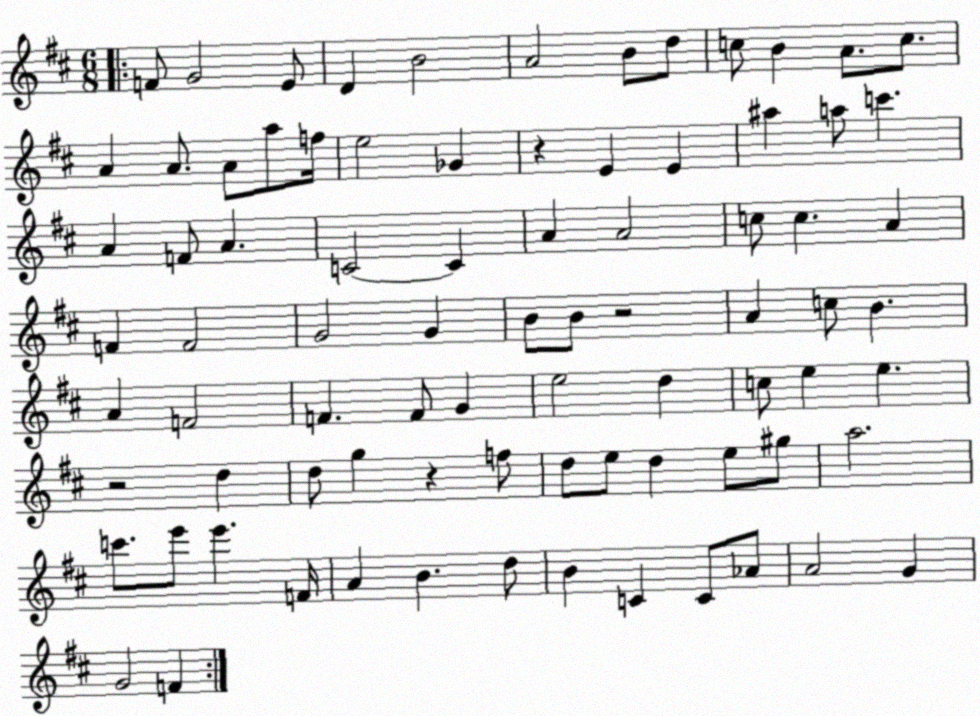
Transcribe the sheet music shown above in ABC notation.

X:1
T:
M:6/8
L:1/8
K:D
|: =F G4 E | D2 B4 | A4 B d | =c B2 A3/2 =c3/2 |
A2 A3/2 A a =f/2 | e4 _G2 | z2 E2 E2 | ^a2 =a =c'3 |
A2 =F A3 | =C4- =C2 | A2 A4 | =c =c3 A2 |
=F2 =F4 | G4 G2 | B B z4 | A2 =c B3 |
A2 =F4 | =F3 =F G2 | e4 d2 | =c e2 e3 |
z4 d2 | d g2 z2 =f | d e d2 e ^g | a6 |
=c'3/2 e' e'3 =F/2 | A2 B3 d | B2 =C2 =C _A | A4 G2 |
G4 =F2 :|